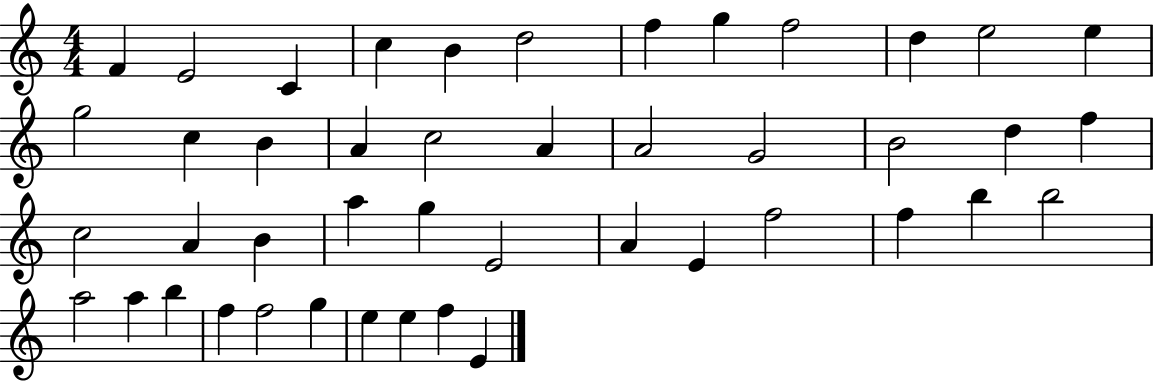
{
  \clef treble
  \numericTimeSignature
  \time 4/4
  \key c \major
  f'4 e'2 c'4 | c''4 b'4 d''2 | f''4 g''4 f''2 | d''4 e''2 e''4 | \break g''2 c''4 b'4 | a'4 c''2 a'4 | a'2 g'2 | b'2 d''4 f''4 | \break c''2 a'4 b'4 | a''4 g''4 e'2 | a'4 e'4 f''2 | f''4 b''4 b''2 | \break a''2 a''4 b''4 | f''4 f''2 g''4 | e''4 e''4 f''4 e'4 | \bar "|."
}